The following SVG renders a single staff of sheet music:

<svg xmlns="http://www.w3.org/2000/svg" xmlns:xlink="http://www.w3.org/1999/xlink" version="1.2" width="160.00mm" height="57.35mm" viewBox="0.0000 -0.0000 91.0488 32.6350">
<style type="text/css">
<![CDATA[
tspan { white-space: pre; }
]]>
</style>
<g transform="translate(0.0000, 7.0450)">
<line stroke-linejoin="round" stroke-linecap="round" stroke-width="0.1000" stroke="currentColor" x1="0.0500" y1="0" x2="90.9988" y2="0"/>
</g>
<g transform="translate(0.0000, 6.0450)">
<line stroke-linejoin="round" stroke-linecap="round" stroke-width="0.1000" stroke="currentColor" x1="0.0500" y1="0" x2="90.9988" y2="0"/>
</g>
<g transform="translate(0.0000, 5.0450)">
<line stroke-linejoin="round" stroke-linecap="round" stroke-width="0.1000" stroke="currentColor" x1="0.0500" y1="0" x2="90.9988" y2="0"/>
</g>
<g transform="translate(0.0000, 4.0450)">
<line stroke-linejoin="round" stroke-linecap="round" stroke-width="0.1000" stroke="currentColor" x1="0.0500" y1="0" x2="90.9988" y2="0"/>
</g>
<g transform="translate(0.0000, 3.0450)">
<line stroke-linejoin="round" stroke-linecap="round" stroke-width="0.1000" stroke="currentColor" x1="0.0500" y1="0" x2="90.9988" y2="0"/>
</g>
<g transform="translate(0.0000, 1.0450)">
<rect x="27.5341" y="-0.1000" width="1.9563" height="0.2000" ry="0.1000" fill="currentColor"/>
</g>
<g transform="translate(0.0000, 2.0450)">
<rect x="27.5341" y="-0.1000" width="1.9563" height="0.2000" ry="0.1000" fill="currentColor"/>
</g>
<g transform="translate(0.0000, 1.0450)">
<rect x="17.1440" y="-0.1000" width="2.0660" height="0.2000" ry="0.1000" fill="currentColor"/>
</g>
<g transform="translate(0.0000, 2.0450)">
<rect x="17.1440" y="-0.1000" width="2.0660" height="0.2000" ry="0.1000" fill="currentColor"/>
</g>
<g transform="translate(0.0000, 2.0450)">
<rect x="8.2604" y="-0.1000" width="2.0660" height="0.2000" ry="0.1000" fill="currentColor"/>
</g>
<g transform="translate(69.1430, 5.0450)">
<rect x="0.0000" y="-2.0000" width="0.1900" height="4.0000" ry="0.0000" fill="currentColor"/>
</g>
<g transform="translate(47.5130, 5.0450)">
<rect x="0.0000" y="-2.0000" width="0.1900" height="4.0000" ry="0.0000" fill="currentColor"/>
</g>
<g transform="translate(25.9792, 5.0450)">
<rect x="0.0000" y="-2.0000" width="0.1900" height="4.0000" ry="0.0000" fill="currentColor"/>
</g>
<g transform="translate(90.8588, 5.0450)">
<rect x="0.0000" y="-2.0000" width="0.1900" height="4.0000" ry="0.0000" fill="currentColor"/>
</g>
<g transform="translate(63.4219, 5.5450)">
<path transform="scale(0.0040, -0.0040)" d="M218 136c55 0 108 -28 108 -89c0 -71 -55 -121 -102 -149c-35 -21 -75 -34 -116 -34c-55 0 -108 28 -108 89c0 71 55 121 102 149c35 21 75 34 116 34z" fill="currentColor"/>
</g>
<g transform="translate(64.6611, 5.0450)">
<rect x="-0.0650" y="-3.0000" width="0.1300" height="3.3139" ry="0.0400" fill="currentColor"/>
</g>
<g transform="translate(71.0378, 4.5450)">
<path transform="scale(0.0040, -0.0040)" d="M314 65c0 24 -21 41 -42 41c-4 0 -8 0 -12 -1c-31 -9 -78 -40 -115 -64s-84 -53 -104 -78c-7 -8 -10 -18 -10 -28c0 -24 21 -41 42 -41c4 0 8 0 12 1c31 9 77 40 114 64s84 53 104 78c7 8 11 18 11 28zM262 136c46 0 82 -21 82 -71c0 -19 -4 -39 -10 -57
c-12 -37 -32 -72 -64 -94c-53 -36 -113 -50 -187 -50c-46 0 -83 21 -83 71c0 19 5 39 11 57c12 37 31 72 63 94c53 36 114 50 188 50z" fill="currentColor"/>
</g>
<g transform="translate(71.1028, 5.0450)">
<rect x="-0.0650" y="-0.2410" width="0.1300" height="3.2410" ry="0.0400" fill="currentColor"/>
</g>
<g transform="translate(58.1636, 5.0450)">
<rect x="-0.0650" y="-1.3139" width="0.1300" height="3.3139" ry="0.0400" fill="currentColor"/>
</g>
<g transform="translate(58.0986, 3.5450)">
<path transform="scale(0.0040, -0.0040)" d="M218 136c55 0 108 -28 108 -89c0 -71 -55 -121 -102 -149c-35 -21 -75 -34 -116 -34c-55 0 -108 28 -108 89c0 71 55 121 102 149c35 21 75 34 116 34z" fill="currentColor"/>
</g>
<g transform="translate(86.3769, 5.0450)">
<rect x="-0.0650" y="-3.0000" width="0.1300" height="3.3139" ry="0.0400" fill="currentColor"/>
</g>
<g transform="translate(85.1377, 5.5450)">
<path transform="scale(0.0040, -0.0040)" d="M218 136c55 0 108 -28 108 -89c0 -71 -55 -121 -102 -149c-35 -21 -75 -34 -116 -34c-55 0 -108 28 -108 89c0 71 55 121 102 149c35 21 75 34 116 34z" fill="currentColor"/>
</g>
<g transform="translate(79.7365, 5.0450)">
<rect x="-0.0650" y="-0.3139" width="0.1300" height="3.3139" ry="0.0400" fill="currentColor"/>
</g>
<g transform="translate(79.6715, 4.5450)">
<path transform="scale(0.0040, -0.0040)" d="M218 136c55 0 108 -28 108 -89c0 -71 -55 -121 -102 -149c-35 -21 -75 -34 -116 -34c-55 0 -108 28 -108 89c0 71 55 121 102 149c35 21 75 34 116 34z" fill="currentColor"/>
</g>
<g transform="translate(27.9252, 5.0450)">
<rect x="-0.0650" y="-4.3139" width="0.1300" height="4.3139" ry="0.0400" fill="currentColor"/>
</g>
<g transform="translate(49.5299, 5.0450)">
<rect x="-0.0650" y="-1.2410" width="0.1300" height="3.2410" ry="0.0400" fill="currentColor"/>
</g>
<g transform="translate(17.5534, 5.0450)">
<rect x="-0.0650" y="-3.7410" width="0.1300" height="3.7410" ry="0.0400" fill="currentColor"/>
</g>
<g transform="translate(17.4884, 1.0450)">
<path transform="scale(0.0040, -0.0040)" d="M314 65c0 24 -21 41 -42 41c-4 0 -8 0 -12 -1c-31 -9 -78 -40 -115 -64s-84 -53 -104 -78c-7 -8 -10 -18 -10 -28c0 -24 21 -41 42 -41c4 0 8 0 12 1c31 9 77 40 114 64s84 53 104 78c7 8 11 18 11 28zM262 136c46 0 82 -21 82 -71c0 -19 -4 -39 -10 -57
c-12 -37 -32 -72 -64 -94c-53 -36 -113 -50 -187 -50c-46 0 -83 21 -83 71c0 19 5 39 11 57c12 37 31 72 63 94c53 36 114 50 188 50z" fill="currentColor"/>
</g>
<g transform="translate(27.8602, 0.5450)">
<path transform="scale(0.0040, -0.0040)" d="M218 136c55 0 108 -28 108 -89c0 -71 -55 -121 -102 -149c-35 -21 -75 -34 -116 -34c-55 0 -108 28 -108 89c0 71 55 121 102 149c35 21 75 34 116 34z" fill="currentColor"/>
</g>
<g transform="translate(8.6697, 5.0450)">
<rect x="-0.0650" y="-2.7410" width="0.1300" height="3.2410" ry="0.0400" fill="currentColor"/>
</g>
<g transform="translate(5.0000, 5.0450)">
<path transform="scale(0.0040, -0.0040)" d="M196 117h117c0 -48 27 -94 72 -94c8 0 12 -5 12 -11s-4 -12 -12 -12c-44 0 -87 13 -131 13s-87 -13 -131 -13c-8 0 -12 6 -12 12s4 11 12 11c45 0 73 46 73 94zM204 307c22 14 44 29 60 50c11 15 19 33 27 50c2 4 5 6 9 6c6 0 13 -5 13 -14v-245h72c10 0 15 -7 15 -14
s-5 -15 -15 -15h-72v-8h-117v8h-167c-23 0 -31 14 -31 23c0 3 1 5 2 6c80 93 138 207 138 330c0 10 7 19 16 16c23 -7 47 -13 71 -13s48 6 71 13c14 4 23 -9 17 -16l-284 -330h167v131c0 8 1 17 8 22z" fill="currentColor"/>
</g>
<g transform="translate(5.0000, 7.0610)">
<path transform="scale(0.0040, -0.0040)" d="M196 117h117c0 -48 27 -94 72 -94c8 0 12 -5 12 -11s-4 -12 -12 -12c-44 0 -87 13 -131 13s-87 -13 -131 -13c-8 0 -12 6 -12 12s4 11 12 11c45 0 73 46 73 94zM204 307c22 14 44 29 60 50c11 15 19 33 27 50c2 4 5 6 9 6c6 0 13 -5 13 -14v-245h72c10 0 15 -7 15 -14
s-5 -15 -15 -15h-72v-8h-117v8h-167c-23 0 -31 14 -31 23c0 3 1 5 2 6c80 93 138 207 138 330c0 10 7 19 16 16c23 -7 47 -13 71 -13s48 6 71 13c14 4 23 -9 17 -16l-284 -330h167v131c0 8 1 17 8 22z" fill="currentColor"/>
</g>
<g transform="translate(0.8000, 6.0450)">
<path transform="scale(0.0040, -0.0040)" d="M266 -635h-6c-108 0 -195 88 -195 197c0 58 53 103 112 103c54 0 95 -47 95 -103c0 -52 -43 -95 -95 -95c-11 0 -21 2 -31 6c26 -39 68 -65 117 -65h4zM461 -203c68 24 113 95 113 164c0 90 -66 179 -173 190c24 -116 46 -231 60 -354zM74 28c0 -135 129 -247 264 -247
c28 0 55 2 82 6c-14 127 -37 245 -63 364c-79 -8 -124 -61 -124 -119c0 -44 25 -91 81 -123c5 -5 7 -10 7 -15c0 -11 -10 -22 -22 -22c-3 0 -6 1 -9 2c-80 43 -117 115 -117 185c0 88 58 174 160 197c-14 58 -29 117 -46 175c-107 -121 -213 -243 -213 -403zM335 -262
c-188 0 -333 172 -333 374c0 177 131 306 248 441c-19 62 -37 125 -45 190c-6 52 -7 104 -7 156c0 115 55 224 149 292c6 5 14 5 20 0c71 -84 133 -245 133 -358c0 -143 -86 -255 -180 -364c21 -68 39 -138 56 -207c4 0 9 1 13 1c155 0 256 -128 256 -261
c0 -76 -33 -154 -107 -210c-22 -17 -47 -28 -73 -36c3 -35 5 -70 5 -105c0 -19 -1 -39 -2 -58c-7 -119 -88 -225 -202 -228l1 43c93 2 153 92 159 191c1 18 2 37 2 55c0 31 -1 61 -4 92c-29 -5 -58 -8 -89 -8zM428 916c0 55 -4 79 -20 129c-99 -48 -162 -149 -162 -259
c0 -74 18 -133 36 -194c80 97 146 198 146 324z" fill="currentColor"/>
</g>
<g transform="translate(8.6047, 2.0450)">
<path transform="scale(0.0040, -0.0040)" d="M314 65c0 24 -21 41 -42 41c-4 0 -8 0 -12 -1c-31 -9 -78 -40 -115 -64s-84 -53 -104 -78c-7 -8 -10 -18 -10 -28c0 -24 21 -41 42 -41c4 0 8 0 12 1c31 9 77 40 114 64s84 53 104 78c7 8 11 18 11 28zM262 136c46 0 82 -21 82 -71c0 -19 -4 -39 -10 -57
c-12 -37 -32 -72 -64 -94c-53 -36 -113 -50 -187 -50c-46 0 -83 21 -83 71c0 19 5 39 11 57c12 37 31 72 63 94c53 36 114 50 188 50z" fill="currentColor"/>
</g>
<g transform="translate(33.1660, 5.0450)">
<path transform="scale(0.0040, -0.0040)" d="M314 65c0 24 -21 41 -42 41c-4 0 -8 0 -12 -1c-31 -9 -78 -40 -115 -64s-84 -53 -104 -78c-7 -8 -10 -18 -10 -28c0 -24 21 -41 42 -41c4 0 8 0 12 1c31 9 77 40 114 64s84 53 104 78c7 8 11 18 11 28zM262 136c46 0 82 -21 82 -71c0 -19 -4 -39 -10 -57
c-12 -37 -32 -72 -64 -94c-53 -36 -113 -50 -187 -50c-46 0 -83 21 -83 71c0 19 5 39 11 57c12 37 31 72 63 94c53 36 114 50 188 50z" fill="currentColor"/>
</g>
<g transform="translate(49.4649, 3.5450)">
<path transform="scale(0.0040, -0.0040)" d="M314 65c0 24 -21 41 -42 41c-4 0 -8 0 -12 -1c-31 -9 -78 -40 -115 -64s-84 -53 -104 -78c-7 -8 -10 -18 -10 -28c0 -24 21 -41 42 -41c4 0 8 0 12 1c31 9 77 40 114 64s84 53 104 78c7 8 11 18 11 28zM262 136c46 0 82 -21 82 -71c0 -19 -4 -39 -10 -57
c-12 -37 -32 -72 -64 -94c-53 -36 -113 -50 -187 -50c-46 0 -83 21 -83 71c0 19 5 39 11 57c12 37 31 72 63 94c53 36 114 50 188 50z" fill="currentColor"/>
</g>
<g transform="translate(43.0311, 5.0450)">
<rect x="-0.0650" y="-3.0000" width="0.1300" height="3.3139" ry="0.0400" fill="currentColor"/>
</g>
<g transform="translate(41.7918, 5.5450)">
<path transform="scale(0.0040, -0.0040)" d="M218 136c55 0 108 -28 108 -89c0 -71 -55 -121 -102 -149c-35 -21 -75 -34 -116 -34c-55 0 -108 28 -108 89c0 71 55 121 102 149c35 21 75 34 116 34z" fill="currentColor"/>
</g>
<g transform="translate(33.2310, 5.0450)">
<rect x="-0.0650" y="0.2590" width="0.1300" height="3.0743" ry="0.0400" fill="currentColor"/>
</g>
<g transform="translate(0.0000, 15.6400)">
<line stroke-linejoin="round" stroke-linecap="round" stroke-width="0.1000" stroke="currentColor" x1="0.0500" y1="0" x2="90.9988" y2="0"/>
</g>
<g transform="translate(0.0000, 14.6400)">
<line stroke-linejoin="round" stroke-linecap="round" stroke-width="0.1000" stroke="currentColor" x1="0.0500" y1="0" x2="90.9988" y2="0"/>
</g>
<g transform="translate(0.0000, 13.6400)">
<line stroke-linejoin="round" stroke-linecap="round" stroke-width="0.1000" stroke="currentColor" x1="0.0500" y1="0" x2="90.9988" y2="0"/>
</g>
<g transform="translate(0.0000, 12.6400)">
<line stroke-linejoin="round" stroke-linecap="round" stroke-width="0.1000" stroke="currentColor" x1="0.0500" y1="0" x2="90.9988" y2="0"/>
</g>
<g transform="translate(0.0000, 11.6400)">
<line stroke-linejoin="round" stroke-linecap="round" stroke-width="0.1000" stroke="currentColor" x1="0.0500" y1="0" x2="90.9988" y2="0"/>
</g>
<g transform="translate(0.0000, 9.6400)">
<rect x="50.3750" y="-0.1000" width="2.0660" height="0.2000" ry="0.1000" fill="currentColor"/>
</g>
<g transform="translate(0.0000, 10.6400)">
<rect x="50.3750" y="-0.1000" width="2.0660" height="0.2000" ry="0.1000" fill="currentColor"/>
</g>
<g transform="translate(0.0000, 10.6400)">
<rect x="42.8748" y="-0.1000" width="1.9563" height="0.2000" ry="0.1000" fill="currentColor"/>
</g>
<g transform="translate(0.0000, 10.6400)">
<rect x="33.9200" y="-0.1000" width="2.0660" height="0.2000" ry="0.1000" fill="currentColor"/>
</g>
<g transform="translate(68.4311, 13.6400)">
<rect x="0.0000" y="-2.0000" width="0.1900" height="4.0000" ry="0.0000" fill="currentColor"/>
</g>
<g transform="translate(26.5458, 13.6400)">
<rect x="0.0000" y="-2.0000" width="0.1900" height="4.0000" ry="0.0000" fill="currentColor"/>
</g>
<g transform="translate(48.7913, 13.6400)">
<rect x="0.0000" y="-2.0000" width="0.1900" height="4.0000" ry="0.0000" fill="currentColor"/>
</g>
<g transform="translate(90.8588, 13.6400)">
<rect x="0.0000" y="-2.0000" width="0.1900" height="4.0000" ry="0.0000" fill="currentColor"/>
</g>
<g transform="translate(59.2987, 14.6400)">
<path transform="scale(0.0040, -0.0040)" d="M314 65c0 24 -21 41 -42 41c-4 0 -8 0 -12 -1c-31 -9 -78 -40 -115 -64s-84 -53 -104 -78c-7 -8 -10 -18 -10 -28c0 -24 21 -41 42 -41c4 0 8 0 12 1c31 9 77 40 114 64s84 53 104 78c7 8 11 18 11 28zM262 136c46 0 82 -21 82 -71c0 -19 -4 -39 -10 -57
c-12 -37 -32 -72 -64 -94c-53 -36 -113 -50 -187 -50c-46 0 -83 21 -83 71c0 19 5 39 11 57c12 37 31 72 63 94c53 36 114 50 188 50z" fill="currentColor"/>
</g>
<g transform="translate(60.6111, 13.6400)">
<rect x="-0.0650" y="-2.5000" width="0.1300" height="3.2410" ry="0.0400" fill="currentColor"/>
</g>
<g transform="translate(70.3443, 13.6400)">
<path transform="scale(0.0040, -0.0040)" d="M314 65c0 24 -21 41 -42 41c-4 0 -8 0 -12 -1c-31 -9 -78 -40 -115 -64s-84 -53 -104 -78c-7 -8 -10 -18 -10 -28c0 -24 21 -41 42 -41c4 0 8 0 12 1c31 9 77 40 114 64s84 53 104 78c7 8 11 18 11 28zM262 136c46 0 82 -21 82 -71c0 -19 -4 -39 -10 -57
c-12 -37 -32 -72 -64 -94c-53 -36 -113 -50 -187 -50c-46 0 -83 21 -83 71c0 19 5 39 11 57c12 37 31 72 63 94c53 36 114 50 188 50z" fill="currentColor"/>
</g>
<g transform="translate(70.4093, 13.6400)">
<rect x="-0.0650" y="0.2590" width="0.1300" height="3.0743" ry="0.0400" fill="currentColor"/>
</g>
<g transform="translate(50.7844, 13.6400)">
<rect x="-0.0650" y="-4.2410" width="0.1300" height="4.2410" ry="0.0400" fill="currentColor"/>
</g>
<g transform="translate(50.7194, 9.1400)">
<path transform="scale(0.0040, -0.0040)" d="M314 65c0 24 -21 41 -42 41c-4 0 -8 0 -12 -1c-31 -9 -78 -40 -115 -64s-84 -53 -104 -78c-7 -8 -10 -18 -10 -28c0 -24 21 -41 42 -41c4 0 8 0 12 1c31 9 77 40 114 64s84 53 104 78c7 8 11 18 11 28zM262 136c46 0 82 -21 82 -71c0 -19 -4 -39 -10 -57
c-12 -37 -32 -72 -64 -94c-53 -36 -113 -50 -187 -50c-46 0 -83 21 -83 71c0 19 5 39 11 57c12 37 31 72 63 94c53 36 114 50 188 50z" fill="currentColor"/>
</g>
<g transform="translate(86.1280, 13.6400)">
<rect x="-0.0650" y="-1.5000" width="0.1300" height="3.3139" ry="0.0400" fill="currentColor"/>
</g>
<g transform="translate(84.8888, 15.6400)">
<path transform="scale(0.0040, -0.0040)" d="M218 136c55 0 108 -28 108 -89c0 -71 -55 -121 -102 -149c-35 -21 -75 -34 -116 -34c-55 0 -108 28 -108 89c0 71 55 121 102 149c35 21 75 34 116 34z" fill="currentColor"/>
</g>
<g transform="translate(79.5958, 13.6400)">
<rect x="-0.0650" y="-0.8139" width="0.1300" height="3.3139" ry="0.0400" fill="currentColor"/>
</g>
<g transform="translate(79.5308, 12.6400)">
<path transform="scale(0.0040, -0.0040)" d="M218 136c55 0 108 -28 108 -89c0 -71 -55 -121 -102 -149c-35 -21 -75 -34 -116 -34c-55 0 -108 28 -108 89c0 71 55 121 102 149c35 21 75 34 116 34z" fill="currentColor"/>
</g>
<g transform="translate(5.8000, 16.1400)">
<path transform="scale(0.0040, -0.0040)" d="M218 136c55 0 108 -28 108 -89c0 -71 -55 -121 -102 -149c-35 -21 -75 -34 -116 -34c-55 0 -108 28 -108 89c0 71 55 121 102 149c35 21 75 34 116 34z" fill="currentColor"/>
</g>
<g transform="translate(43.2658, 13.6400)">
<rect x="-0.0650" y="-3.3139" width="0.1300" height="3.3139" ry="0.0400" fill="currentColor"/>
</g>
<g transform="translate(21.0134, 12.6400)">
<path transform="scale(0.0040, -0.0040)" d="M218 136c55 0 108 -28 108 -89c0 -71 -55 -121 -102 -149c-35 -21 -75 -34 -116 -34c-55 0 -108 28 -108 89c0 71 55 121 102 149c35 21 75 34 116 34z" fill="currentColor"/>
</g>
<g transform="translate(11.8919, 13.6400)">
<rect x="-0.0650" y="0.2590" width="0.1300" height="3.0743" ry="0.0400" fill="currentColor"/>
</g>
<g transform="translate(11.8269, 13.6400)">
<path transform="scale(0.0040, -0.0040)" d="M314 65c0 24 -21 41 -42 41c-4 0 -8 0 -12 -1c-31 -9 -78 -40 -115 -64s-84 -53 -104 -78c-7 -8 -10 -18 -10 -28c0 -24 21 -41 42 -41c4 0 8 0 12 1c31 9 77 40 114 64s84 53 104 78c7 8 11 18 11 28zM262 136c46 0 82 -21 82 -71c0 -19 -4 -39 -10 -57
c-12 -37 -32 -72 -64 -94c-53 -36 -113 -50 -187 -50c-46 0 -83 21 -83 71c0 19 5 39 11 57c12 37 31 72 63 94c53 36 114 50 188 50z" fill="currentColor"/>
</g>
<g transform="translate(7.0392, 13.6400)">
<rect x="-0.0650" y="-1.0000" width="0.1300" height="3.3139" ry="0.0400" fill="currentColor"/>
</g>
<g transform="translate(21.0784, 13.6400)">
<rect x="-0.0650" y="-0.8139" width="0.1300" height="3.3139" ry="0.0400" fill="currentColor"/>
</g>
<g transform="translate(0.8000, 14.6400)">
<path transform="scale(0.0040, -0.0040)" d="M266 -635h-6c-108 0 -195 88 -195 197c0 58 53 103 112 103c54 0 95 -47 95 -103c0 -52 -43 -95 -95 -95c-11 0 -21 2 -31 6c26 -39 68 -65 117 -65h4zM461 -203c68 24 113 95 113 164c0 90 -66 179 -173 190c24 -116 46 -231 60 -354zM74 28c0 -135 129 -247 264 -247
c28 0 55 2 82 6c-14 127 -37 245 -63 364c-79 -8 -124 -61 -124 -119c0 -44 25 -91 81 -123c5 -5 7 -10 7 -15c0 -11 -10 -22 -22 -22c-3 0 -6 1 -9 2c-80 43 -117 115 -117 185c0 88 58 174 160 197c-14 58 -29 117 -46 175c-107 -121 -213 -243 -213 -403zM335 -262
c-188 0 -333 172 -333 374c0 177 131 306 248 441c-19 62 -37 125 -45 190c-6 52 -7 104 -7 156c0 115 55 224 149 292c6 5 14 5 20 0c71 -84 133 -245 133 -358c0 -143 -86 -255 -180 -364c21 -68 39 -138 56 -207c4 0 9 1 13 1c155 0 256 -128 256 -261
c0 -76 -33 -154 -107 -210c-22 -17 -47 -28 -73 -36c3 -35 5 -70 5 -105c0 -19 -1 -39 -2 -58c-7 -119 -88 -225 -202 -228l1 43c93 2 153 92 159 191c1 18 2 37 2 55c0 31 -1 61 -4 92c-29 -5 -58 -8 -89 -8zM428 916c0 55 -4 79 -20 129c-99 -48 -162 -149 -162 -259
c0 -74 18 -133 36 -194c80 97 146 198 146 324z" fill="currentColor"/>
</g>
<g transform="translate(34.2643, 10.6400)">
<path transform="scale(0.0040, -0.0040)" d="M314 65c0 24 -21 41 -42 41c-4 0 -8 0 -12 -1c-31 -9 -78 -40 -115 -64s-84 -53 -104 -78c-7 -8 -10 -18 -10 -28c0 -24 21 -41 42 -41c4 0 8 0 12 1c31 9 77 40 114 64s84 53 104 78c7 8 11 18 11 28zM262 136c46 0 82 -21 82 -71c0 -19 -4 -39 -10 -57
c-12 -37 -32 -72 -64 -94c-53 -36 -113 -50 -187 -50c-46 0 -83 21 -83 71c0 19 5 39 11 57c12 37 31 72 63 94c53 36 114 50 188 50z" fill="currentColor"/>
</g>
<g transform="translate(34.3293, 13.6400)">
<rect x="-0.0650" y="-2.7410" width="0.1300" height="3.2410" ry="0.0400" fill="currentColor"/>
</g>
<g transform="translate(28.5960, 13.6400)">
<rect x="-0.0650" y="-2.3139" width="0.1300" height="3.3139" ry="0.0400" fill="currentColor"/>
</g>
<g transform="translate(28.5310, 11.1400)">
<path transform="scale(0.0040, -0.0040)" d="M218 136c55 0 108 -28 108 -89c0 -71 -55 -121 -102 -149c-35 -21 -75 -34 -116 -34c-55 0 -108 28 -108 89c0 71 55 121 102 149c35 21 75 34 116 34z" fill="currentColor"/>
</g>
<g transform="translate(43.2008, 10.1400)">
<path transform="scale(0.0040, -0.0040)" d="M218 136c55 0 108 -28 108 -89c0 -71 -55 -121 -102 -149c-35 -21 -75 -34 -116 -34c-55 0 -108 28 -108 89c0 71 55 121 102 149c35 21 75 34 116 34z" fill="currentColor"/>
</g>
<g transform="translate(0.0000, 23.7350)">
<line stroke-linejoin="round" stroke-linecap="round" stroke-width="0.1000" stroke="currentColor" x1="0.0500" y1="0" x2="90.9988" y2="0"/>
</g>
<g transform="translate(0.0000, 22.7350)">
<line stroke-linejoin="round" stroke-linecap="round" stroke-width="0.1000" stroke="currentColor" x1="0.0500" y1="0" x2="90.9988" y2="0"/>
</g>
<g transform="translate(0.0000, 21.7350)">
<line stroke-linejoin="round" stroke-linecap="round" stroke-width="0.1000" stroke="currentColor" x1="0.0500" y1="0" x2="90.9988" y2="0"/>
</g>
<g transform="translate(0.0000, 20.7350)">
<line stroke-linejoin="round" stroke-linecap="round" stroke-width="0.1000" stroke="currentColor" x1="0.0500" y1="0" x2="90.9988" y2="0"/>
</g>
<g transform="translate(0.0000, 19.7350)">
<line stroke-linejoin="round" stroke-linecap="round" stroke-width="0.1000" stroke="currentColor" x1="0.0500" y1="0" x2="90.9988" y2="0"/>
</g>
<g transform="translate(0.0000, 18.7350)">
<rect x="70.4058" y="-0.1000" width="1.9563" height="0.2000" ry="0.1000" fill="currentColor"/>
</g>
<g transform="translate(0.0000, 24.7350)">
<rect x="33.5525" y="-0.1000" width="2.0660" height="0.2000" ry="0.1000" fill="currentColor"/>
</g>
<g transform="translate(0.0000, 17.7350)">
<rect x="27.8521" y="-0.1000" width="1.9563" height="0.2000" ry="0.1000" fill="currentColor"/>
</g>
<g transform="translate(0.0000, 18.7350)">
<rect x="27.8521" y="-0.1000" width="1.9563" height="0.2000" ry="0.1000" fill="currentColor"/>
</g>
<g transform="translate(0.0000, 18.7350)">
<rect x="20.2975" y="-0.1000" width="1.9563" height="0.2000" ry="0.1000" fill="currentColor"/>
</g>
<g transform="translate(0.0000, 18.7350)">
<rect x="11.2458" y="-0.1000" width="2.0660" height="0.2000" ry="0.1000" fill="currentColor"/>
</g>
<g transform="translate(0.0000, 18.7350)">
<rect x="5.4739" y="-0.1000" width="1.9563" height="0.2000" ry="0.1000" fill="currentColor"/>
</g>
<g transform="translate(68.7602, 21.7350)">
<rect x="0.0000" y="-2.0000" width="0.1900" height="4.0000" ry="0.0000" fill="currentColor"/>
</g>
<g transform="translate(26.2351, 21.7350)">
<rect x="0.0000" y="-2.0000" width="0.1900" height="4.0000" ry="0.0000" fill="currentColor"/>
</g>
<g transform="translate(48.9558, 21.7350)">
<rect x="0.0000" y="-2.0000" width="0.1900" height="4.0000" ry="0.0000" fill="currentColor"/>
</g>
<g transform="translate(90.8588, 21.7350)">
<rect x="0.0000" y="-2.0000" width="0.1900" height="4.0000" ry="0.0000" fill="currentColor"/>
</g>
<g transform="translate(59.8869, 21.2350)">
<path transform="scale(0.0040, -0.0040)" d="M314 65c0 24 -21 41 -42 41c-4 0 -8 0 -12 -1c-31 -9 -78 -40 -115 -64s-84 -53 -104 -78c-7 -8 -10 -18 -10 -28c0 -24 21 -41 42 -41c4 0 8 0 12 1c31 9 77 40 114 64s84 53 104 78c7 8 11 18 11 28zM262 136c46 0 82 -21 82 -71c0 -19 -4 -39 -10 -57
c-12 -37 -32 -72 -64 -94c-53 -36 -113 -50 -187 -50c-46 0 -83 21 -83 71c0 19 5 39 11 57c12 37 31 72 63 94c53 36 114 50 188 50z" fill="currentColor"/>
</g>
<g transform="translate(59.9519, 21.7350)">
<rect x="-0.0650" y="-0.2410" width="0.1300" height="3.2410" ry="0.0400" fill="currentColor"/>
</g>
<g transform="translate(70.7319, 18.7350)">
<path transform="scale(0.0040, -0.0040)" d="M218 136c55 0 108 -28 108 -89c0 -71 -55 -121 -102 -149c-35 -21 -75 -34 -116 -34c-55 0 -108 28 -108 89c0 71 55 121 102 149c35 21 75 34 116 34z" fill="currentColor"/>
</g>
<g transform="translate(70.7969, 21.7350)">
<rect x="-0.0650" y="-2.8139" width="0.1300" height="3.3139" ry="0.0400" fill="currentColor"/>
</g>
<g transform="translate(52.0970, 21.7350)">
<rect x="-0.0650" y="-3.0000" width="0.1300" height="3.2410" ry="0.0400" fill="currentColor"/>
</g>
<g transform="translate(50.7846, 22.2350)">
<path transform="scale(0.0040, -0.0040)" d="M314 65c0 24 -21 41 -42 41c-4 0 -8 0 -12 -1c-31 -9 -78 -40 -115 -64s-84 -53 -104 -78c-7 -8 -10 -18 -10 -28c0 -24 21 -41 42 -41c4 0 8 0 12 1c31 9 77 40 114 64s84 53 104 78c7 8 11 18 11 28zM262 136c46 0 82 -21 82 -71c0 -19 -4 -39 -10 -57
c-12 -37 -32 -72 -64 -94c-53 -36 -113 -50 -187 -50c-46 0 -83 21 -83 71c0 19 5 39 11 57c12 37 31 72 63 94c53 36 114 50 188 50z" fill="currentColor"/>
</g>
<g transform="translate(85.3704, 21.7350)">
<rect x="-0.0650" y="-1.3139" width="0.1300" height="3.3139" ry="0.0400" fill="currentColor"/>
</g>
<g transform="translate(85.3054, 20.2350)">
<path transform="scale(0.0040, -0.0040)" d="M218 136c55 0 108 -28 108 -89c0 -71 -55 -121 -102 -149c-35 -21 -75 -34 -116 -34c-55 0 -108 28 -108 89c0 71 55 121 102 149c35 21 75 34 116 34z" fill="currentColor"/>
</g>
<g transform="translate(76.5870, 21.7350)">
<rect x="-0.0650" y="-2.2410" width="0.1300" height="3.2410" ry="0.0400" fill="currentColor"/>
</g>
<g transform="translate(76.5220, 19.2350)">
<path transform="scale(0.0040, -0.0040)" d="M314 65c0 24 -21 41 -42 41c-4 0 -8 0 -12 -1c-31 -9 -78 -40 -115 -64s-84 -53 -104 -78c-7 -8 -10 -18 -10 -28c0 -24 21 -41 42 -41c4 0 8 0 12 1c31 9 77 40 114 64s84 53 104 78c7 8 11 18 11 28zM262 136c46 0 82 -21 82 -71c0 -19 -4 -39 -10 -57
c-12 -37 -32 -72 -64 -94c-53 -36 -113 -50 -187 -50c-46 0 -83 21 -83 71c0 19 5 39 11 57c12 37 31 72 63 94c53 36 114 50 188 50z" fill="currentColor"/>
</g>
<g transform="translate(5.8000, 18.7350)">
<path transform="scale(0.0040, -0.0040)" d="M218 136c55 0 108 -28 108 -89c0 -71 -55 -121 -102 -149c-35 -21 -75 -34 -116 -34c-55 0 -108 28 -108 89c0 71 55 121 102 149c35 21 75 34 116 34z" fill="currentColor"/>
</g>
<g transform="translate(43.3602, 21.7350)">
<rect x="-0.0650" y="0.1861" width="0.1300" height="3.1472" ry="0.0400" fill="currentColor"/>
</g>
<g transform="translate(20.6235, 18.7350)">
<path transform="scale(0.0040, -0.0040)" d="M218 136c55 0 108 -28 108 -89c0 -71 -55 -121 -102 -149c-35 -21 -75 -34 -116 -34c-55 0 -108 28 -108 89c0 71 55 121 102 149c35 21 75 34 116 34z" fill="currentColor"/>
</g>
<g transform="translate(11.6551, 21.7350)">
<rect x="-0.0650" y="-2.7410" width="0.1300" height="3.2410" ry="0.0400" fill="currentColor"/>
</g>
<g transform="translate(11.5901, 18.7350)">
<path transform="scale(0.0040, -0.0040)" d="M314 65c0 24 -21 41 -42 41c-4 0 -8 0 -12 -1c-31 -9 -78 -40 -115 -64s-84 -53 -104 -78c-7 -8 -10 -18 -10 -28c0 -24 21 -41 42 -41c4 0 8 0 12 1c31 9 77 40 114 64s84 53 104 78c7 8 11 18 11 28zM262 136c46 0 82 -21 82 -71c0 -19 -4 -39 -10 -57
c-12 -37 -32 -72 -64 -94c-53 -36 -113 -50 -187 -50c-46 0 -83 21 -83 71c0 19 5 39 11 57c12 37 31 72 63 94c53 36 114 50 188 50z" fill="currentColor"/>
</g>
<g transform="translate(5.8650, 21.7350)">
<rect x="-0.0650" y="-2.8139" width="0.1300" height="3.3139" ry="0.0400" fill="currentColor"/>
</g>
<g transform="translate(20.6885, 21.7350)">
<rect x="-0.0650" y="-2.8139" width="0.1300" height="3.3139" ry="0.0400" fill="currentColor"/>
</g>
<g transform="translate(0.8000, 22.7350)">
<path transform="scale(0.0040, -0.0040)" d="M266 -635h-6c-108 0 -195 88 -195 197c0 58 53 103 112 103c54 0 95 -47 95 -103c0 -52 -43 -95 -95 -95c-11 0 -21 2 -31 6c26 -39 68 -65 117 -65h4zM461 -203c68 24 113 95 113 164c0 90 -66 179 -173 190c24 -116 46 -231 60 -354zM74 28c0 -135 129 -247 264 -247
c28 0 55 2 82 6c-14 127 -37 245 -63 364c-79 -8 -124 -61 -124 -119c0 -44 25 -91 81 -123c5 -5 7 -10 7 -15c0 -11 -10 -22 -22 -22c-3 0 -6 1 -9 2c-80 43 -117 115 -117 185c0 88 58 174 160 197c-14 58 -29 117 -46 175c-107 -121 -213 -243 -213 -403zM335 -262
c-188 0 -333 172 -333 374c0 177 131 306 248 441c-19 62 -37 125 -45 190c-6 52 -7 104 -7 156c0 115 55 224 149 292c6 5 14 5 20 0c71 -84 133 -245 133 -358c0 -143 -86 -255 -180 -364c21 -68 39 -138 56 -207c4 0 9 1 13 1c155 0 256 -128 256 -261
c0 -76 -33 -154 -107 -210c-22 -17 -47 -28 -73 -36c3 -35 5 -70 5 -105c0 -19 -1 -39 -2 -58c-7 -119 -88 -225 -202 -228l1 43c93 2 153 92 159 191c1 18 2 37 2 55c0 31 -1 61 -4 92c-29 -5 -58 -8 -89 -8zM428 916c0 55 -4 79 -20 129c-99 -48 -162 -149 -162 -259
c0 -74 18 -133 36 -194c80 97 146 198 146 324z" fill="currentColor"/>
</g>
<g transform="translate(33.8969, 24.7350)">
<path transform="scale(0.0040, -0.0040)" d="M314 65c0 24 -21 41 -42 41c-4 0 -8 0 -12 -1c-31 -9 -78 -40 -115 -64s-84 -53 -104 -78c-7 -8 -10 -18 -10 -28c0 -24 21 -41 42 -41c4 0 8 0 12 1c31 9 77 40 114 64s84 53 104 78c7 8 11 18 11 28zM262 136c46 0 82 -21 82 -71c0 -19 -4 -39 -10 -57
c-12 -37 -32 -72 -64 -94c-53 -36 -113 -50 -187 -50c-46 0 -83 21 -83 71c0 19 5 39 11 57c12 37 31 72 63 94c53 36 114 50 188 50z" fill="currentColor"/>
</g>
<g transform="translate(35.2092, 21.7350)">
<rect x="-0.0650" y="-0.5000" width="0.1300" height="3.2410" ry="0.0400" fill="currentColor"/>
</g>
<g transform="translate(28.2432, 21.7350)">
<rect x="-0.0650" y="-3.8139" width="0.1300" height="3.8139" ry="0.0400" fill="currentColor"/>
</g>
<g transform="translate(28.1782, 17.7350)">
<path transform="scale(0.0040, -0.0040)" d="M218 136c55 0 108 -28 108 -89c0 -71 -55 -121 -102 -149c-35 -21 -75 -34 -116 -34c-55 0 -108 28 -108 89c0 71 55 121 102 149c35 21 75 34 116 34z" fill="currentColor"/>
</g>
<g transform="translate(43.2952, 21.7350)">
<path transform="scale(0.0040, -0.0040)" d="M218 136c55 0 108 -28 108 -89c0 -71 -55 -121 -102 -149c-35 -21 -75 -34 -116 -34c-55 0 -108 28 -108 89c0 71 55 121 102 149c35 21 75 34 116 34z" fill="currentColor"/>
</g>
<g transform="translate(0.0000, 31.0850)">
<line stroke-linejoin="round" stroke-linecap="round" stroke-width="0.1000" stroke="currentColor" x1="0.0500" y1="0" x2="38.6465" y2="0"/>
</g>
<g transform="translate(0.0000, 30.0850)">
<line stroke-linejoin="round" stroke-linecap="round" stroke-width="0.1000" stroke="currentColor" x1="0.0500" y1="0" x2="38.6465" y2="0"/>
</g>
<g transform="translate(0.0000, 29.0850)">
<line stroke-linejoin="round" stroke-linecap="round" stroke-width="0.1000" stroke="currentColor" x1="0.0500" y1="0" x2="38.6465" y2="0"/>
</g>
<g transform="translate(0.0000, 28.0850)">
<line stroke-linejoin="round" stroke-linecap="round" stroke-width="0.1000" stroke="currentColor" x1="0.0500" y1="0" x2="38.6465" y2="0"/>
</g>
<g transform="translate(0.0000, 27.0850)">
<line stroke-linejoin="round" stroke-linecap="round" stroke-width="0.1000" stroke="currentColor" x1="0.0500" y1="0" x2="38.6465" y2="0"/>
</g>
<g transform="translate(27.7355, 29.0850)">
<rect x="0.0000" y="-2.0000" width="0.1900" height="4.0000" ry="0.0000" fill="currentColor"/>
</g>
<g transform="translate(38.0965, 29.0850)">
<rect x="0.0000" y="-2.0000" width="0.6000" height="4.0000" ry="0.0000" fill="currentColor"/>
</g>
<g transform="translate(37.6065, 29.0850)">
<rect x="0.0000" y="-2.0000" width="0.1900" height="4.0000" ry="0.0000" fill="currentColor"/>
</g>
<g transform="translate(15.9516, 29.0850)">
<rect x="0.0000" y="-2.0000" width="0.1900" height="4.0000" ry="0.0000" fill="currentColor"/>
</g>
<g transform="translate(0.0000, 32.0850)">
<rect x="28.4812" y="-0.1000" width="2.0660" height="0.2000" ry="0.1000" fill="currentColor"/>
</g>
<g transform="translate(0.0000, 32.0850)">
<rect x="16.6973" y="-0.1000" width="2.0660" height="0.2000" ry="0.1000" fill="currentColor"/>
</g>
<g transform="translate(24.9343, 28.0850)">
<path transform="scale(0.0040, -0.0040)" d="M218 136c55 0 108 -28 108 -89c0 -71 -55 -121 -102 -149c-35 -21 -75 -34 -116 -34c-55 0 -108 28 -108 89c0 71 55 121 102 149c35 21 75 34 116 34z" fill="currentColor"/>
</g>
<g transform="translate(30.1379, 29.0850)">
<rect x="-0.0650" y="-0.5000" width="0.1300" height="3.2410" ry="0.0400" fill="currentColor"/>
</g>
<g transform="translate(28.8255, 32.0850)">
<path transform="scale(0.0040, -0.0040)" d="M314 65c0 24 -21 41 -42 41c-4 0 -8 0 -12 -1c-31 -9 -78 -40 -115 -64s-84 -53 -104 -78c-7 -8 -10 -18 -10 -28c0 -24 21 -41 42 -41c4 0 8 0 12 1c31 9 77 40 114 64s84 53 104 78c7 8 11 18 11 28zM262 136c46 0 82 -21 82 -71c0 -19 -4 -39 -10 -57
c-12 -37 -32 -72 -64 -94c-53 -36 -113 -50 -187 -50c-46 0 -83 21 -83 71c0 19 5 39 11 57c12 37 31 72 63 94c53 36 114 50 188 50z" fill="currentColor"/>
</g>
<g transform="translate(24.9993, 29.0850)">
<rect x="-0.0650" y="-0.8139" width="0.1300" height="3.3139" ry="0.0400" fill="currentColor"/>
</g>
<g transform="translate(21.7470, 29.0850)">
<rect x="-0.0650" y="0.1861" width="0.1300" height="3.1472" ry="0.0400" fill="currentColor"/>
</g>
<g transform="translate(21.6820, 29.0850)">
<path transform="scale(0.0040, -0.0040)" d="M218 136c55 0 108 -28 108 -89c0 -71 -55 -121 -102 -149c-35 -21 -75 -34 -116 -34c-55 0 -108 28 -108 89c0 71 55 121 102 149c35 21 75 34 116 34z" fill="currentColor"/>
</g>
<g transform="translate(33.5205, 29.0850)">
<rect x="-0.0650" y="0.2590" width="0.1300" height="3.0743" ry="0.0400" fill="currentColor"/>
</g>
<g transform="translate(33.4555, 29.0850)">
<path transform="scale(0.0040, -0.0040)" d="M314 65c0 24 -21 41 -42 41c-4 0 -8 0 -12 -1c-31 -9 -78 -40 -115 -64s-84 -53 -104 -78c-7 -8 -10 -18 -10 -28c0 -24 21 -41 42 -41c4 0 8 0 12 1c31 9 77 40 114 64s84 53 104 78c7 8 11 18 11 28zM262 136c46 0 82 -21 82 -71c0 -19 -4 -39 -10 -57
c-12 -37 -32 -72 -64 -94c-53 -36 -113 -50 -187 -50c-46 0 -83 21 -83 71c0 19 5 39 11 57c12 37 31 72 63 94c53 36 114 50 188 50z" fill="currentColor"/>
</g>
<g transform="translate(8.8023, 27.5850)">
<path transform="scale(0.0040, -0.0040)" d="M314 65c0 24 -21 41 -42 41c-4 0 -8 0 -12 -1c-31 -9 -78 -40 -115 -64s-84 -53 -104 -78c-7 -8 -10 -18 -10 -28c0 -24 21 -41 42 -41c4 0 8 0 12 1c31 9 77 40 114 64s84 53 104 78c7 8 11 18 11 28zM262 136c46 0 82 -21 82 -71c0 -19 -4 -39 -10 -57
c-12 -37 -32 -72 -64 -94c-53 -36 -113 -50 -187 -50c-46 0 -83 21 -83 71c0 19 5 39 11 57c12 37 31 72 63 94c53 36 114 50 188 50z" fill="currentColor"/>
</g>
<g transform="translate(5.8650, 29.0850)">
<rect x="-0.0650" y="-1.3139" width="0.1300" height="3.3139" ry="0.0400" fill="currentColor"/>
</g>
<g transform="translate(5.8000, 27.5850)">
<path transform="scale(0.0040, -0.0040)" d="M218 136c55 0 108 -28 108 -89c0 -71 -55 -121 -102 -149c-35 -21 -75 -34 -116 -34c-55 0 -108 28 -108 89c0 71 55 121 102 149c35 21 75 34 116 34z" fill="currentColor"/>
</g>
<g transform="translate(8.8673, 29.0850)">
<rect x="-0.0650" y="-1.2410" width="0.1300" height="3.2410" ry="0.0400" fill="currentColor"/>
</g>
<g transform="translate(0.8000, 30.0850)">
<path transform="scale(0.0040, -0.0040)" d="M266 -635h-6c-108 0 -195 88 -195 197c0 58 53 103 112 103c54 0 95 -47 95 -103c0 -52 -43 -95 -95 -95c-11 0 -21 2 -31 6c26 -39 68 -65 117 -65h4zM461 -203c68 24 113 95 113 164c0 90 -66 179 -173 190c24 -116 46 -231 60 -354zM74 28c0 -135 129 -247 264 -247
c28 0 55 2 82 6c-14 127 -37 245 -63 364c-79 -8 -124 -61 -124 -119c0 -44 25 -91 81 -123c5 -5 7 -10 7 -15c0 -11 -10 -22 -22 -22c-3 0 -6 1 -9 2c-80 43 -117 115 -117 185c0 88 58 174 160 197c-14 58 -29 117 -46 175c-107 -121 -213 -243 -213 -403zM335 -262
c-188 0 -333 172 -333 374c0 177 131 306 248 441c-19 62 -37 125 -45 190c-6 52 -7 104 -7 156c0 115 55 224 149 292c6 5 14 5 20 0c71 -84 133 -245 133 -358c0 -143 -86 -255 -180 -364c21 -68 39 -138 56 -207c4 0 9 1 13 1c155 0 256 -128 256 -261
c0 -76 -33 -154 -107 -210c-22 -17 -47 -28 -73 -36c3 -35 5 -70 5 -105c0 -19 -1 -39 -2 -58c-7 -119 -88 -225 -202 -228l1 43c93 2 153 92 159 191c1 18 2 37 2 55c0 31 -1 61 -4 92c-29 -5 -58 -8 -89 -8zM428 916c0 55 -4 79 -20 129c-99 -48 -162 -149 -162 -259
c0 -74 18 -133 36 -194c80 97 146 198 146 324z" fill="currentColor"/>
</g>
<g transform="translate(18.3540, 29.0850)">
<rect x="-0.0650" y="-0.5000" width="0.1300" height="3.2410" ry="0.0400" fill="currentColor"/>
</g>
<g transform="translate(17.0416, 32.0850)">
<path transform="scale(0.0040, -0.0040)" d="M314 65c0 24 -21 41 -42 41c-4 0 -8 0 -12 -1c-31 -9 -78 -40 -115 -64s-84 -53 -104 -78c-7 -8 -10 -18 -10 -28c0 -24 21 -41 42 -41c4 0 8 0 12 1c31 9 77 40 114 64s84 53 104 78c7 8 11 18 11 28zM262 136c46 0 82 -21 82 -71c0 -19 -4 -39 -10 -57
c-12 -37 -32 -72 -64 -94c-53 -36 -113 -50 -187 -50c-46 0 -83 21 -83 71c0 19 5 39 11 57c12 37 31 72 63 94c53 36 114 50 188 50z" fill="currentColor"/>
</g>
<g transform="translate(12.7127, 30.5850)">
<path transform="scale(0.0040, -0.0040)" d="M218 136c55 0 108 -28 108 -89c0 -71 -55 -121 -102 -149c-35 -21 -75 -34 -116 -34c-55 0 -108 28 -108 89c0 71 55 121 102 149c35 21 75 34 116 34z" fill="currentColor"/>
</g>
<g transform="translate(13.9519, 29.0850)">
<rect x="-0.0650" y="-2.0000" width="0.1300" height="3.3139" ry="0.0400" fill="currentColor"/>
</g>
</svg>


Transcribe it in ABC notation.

X:1
T:
M:4/4
L:1/8
K:C
a4 c'4 | d'2 B4 A2 | e4 e2 A2 | c4 c2 A2 |
D2 B4 d2 | g2 a4 b2 | d'4 G4 | B4 d2 E2 |
a2 a4 a2 | c'2 C4 B2 | A4 c4 | a2 g4 e2 |
e2 e4 F2 | C4 B2 d2 | C4 B4 |]